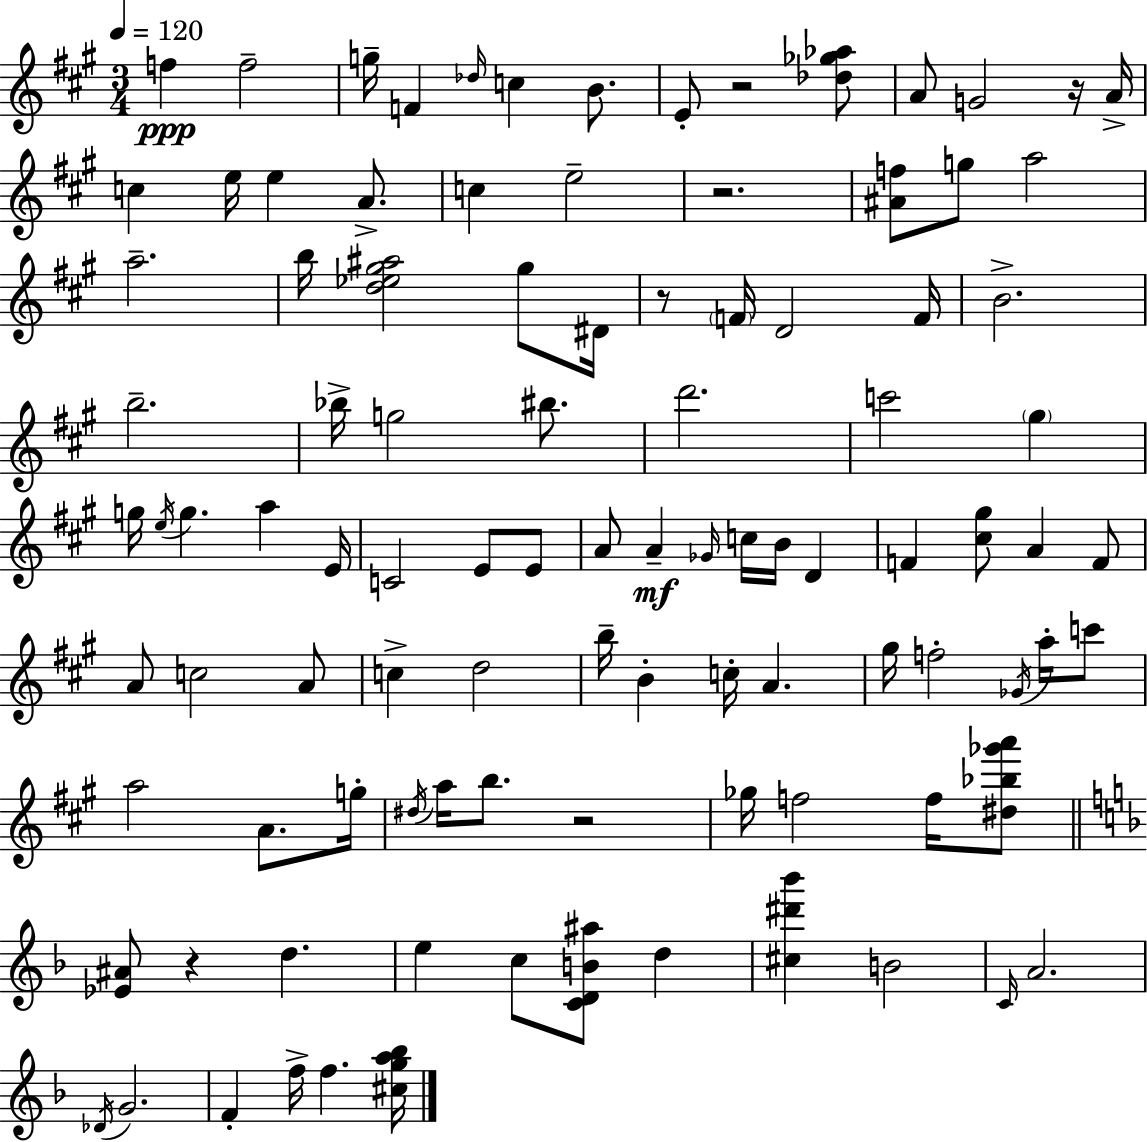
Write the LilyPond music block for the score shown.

{
  \clef treble
  \numericTimeSignature
  \time 3/4
  \key a \major
  \tempo 4 = 120
  f''4\ppp f''2-- | g''16-- f'4 \grace { des''16 } c''4 b'8. | e'8-. r2 <des'' ges'' aes''>8 | a'8 g'2 r16 a'16-> | \break c''4 e''16 e''4 a'8.-> | c''4 e''2-- | r2. | <ais' f''>8 g''8 a''2 | \break a''2.-- | b''16 <d'' ees'' gis'' ais''>2 gis''8 dis'16 | r8 \parenthesize f'16 d'2 f'16 | b'2.-> | \break b''2.-- | bes''16-> g''2 bis''8. | d'''2. | c'''2 \parenthesize gis''4 | \break g''16 \acciaccatura { e''16 } g''4. a''4 e'16 | c'2 e'8 e'8 | a'8 a'4--\mf \grace { ges'16 } c''16 b'16 d'4 | f'4 <cis'' gis''>8 a'4 f'8 | \break a'8 c''2 a'8 | c''4-> d''2 | b''16-- b'4-. c''16-. a'4. | gis''16 f''2-. \acciaccatura { ges'16 } a''16-. c'''8 | \break a''2 a'8. g''16-. | \acciaccatura { dis''16 } a''16 b''8. r2 | ges''16 f''2 f''16 <dis'' bes'' ges''' a'''>8 | \bar "||" \break \key f \major <ees' ais'>8 r4 d''4. | e''4 c''8 <c' d' b' ais''>8 d''4 | <cis'' dis''' bes'''>4 b'2 | \grace { c'16 } a'2. | \break \acciaccatura { des'16 } g'2. | f'4-. f''16-> f''4. <cis'' g'' a'' bes''>16 | \bar "|."
}